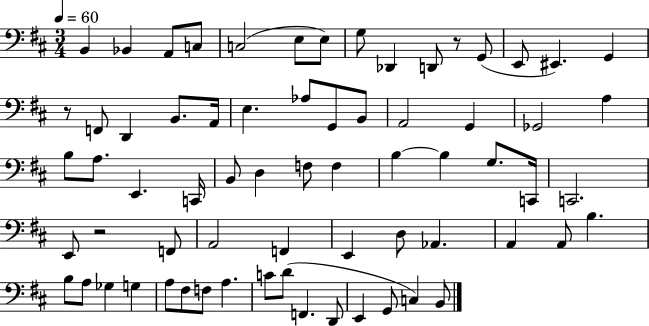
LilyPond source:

{
  \clef bass
  \numericTimeSignature
  \time 3/4
  \key d \major
  \tempo 4 = 60
  b,4 bes,4 a,8 c8 | c2( e8 e8) | g8 des,4 d,8 r8 g,8( | e,8 eis,4.) g,4 | \break r8 f,8 d,4 b,8. a,16 | e4. aes8 g,8 b,8 | a,2 g,4 | ges,2 a4 | \break b8 a8. e,4. c,16 | b,8 d4 f8 f4 | b4~ b4 g8. c,16 | c,2. | \break e,8 r2 f,8 | a,2 f,4 | e,4 d8 aes,4. | a,4 a,8 b4. | \break b8 a8 ges4 g4 | a8 fis8 f8 a4. | c'8 d'8( f,4. d,8 | e,4 g,8 c4) b,8 | \break \bar "|."
}